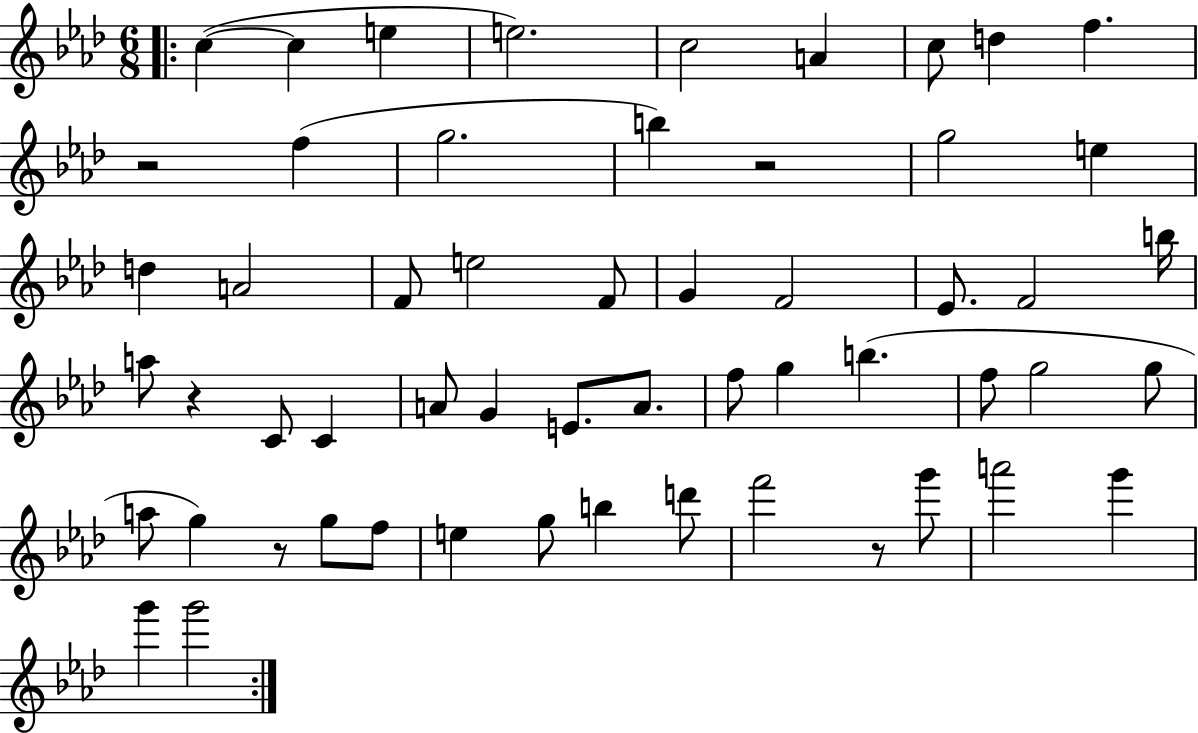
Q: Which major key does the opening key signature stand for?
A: Ab major